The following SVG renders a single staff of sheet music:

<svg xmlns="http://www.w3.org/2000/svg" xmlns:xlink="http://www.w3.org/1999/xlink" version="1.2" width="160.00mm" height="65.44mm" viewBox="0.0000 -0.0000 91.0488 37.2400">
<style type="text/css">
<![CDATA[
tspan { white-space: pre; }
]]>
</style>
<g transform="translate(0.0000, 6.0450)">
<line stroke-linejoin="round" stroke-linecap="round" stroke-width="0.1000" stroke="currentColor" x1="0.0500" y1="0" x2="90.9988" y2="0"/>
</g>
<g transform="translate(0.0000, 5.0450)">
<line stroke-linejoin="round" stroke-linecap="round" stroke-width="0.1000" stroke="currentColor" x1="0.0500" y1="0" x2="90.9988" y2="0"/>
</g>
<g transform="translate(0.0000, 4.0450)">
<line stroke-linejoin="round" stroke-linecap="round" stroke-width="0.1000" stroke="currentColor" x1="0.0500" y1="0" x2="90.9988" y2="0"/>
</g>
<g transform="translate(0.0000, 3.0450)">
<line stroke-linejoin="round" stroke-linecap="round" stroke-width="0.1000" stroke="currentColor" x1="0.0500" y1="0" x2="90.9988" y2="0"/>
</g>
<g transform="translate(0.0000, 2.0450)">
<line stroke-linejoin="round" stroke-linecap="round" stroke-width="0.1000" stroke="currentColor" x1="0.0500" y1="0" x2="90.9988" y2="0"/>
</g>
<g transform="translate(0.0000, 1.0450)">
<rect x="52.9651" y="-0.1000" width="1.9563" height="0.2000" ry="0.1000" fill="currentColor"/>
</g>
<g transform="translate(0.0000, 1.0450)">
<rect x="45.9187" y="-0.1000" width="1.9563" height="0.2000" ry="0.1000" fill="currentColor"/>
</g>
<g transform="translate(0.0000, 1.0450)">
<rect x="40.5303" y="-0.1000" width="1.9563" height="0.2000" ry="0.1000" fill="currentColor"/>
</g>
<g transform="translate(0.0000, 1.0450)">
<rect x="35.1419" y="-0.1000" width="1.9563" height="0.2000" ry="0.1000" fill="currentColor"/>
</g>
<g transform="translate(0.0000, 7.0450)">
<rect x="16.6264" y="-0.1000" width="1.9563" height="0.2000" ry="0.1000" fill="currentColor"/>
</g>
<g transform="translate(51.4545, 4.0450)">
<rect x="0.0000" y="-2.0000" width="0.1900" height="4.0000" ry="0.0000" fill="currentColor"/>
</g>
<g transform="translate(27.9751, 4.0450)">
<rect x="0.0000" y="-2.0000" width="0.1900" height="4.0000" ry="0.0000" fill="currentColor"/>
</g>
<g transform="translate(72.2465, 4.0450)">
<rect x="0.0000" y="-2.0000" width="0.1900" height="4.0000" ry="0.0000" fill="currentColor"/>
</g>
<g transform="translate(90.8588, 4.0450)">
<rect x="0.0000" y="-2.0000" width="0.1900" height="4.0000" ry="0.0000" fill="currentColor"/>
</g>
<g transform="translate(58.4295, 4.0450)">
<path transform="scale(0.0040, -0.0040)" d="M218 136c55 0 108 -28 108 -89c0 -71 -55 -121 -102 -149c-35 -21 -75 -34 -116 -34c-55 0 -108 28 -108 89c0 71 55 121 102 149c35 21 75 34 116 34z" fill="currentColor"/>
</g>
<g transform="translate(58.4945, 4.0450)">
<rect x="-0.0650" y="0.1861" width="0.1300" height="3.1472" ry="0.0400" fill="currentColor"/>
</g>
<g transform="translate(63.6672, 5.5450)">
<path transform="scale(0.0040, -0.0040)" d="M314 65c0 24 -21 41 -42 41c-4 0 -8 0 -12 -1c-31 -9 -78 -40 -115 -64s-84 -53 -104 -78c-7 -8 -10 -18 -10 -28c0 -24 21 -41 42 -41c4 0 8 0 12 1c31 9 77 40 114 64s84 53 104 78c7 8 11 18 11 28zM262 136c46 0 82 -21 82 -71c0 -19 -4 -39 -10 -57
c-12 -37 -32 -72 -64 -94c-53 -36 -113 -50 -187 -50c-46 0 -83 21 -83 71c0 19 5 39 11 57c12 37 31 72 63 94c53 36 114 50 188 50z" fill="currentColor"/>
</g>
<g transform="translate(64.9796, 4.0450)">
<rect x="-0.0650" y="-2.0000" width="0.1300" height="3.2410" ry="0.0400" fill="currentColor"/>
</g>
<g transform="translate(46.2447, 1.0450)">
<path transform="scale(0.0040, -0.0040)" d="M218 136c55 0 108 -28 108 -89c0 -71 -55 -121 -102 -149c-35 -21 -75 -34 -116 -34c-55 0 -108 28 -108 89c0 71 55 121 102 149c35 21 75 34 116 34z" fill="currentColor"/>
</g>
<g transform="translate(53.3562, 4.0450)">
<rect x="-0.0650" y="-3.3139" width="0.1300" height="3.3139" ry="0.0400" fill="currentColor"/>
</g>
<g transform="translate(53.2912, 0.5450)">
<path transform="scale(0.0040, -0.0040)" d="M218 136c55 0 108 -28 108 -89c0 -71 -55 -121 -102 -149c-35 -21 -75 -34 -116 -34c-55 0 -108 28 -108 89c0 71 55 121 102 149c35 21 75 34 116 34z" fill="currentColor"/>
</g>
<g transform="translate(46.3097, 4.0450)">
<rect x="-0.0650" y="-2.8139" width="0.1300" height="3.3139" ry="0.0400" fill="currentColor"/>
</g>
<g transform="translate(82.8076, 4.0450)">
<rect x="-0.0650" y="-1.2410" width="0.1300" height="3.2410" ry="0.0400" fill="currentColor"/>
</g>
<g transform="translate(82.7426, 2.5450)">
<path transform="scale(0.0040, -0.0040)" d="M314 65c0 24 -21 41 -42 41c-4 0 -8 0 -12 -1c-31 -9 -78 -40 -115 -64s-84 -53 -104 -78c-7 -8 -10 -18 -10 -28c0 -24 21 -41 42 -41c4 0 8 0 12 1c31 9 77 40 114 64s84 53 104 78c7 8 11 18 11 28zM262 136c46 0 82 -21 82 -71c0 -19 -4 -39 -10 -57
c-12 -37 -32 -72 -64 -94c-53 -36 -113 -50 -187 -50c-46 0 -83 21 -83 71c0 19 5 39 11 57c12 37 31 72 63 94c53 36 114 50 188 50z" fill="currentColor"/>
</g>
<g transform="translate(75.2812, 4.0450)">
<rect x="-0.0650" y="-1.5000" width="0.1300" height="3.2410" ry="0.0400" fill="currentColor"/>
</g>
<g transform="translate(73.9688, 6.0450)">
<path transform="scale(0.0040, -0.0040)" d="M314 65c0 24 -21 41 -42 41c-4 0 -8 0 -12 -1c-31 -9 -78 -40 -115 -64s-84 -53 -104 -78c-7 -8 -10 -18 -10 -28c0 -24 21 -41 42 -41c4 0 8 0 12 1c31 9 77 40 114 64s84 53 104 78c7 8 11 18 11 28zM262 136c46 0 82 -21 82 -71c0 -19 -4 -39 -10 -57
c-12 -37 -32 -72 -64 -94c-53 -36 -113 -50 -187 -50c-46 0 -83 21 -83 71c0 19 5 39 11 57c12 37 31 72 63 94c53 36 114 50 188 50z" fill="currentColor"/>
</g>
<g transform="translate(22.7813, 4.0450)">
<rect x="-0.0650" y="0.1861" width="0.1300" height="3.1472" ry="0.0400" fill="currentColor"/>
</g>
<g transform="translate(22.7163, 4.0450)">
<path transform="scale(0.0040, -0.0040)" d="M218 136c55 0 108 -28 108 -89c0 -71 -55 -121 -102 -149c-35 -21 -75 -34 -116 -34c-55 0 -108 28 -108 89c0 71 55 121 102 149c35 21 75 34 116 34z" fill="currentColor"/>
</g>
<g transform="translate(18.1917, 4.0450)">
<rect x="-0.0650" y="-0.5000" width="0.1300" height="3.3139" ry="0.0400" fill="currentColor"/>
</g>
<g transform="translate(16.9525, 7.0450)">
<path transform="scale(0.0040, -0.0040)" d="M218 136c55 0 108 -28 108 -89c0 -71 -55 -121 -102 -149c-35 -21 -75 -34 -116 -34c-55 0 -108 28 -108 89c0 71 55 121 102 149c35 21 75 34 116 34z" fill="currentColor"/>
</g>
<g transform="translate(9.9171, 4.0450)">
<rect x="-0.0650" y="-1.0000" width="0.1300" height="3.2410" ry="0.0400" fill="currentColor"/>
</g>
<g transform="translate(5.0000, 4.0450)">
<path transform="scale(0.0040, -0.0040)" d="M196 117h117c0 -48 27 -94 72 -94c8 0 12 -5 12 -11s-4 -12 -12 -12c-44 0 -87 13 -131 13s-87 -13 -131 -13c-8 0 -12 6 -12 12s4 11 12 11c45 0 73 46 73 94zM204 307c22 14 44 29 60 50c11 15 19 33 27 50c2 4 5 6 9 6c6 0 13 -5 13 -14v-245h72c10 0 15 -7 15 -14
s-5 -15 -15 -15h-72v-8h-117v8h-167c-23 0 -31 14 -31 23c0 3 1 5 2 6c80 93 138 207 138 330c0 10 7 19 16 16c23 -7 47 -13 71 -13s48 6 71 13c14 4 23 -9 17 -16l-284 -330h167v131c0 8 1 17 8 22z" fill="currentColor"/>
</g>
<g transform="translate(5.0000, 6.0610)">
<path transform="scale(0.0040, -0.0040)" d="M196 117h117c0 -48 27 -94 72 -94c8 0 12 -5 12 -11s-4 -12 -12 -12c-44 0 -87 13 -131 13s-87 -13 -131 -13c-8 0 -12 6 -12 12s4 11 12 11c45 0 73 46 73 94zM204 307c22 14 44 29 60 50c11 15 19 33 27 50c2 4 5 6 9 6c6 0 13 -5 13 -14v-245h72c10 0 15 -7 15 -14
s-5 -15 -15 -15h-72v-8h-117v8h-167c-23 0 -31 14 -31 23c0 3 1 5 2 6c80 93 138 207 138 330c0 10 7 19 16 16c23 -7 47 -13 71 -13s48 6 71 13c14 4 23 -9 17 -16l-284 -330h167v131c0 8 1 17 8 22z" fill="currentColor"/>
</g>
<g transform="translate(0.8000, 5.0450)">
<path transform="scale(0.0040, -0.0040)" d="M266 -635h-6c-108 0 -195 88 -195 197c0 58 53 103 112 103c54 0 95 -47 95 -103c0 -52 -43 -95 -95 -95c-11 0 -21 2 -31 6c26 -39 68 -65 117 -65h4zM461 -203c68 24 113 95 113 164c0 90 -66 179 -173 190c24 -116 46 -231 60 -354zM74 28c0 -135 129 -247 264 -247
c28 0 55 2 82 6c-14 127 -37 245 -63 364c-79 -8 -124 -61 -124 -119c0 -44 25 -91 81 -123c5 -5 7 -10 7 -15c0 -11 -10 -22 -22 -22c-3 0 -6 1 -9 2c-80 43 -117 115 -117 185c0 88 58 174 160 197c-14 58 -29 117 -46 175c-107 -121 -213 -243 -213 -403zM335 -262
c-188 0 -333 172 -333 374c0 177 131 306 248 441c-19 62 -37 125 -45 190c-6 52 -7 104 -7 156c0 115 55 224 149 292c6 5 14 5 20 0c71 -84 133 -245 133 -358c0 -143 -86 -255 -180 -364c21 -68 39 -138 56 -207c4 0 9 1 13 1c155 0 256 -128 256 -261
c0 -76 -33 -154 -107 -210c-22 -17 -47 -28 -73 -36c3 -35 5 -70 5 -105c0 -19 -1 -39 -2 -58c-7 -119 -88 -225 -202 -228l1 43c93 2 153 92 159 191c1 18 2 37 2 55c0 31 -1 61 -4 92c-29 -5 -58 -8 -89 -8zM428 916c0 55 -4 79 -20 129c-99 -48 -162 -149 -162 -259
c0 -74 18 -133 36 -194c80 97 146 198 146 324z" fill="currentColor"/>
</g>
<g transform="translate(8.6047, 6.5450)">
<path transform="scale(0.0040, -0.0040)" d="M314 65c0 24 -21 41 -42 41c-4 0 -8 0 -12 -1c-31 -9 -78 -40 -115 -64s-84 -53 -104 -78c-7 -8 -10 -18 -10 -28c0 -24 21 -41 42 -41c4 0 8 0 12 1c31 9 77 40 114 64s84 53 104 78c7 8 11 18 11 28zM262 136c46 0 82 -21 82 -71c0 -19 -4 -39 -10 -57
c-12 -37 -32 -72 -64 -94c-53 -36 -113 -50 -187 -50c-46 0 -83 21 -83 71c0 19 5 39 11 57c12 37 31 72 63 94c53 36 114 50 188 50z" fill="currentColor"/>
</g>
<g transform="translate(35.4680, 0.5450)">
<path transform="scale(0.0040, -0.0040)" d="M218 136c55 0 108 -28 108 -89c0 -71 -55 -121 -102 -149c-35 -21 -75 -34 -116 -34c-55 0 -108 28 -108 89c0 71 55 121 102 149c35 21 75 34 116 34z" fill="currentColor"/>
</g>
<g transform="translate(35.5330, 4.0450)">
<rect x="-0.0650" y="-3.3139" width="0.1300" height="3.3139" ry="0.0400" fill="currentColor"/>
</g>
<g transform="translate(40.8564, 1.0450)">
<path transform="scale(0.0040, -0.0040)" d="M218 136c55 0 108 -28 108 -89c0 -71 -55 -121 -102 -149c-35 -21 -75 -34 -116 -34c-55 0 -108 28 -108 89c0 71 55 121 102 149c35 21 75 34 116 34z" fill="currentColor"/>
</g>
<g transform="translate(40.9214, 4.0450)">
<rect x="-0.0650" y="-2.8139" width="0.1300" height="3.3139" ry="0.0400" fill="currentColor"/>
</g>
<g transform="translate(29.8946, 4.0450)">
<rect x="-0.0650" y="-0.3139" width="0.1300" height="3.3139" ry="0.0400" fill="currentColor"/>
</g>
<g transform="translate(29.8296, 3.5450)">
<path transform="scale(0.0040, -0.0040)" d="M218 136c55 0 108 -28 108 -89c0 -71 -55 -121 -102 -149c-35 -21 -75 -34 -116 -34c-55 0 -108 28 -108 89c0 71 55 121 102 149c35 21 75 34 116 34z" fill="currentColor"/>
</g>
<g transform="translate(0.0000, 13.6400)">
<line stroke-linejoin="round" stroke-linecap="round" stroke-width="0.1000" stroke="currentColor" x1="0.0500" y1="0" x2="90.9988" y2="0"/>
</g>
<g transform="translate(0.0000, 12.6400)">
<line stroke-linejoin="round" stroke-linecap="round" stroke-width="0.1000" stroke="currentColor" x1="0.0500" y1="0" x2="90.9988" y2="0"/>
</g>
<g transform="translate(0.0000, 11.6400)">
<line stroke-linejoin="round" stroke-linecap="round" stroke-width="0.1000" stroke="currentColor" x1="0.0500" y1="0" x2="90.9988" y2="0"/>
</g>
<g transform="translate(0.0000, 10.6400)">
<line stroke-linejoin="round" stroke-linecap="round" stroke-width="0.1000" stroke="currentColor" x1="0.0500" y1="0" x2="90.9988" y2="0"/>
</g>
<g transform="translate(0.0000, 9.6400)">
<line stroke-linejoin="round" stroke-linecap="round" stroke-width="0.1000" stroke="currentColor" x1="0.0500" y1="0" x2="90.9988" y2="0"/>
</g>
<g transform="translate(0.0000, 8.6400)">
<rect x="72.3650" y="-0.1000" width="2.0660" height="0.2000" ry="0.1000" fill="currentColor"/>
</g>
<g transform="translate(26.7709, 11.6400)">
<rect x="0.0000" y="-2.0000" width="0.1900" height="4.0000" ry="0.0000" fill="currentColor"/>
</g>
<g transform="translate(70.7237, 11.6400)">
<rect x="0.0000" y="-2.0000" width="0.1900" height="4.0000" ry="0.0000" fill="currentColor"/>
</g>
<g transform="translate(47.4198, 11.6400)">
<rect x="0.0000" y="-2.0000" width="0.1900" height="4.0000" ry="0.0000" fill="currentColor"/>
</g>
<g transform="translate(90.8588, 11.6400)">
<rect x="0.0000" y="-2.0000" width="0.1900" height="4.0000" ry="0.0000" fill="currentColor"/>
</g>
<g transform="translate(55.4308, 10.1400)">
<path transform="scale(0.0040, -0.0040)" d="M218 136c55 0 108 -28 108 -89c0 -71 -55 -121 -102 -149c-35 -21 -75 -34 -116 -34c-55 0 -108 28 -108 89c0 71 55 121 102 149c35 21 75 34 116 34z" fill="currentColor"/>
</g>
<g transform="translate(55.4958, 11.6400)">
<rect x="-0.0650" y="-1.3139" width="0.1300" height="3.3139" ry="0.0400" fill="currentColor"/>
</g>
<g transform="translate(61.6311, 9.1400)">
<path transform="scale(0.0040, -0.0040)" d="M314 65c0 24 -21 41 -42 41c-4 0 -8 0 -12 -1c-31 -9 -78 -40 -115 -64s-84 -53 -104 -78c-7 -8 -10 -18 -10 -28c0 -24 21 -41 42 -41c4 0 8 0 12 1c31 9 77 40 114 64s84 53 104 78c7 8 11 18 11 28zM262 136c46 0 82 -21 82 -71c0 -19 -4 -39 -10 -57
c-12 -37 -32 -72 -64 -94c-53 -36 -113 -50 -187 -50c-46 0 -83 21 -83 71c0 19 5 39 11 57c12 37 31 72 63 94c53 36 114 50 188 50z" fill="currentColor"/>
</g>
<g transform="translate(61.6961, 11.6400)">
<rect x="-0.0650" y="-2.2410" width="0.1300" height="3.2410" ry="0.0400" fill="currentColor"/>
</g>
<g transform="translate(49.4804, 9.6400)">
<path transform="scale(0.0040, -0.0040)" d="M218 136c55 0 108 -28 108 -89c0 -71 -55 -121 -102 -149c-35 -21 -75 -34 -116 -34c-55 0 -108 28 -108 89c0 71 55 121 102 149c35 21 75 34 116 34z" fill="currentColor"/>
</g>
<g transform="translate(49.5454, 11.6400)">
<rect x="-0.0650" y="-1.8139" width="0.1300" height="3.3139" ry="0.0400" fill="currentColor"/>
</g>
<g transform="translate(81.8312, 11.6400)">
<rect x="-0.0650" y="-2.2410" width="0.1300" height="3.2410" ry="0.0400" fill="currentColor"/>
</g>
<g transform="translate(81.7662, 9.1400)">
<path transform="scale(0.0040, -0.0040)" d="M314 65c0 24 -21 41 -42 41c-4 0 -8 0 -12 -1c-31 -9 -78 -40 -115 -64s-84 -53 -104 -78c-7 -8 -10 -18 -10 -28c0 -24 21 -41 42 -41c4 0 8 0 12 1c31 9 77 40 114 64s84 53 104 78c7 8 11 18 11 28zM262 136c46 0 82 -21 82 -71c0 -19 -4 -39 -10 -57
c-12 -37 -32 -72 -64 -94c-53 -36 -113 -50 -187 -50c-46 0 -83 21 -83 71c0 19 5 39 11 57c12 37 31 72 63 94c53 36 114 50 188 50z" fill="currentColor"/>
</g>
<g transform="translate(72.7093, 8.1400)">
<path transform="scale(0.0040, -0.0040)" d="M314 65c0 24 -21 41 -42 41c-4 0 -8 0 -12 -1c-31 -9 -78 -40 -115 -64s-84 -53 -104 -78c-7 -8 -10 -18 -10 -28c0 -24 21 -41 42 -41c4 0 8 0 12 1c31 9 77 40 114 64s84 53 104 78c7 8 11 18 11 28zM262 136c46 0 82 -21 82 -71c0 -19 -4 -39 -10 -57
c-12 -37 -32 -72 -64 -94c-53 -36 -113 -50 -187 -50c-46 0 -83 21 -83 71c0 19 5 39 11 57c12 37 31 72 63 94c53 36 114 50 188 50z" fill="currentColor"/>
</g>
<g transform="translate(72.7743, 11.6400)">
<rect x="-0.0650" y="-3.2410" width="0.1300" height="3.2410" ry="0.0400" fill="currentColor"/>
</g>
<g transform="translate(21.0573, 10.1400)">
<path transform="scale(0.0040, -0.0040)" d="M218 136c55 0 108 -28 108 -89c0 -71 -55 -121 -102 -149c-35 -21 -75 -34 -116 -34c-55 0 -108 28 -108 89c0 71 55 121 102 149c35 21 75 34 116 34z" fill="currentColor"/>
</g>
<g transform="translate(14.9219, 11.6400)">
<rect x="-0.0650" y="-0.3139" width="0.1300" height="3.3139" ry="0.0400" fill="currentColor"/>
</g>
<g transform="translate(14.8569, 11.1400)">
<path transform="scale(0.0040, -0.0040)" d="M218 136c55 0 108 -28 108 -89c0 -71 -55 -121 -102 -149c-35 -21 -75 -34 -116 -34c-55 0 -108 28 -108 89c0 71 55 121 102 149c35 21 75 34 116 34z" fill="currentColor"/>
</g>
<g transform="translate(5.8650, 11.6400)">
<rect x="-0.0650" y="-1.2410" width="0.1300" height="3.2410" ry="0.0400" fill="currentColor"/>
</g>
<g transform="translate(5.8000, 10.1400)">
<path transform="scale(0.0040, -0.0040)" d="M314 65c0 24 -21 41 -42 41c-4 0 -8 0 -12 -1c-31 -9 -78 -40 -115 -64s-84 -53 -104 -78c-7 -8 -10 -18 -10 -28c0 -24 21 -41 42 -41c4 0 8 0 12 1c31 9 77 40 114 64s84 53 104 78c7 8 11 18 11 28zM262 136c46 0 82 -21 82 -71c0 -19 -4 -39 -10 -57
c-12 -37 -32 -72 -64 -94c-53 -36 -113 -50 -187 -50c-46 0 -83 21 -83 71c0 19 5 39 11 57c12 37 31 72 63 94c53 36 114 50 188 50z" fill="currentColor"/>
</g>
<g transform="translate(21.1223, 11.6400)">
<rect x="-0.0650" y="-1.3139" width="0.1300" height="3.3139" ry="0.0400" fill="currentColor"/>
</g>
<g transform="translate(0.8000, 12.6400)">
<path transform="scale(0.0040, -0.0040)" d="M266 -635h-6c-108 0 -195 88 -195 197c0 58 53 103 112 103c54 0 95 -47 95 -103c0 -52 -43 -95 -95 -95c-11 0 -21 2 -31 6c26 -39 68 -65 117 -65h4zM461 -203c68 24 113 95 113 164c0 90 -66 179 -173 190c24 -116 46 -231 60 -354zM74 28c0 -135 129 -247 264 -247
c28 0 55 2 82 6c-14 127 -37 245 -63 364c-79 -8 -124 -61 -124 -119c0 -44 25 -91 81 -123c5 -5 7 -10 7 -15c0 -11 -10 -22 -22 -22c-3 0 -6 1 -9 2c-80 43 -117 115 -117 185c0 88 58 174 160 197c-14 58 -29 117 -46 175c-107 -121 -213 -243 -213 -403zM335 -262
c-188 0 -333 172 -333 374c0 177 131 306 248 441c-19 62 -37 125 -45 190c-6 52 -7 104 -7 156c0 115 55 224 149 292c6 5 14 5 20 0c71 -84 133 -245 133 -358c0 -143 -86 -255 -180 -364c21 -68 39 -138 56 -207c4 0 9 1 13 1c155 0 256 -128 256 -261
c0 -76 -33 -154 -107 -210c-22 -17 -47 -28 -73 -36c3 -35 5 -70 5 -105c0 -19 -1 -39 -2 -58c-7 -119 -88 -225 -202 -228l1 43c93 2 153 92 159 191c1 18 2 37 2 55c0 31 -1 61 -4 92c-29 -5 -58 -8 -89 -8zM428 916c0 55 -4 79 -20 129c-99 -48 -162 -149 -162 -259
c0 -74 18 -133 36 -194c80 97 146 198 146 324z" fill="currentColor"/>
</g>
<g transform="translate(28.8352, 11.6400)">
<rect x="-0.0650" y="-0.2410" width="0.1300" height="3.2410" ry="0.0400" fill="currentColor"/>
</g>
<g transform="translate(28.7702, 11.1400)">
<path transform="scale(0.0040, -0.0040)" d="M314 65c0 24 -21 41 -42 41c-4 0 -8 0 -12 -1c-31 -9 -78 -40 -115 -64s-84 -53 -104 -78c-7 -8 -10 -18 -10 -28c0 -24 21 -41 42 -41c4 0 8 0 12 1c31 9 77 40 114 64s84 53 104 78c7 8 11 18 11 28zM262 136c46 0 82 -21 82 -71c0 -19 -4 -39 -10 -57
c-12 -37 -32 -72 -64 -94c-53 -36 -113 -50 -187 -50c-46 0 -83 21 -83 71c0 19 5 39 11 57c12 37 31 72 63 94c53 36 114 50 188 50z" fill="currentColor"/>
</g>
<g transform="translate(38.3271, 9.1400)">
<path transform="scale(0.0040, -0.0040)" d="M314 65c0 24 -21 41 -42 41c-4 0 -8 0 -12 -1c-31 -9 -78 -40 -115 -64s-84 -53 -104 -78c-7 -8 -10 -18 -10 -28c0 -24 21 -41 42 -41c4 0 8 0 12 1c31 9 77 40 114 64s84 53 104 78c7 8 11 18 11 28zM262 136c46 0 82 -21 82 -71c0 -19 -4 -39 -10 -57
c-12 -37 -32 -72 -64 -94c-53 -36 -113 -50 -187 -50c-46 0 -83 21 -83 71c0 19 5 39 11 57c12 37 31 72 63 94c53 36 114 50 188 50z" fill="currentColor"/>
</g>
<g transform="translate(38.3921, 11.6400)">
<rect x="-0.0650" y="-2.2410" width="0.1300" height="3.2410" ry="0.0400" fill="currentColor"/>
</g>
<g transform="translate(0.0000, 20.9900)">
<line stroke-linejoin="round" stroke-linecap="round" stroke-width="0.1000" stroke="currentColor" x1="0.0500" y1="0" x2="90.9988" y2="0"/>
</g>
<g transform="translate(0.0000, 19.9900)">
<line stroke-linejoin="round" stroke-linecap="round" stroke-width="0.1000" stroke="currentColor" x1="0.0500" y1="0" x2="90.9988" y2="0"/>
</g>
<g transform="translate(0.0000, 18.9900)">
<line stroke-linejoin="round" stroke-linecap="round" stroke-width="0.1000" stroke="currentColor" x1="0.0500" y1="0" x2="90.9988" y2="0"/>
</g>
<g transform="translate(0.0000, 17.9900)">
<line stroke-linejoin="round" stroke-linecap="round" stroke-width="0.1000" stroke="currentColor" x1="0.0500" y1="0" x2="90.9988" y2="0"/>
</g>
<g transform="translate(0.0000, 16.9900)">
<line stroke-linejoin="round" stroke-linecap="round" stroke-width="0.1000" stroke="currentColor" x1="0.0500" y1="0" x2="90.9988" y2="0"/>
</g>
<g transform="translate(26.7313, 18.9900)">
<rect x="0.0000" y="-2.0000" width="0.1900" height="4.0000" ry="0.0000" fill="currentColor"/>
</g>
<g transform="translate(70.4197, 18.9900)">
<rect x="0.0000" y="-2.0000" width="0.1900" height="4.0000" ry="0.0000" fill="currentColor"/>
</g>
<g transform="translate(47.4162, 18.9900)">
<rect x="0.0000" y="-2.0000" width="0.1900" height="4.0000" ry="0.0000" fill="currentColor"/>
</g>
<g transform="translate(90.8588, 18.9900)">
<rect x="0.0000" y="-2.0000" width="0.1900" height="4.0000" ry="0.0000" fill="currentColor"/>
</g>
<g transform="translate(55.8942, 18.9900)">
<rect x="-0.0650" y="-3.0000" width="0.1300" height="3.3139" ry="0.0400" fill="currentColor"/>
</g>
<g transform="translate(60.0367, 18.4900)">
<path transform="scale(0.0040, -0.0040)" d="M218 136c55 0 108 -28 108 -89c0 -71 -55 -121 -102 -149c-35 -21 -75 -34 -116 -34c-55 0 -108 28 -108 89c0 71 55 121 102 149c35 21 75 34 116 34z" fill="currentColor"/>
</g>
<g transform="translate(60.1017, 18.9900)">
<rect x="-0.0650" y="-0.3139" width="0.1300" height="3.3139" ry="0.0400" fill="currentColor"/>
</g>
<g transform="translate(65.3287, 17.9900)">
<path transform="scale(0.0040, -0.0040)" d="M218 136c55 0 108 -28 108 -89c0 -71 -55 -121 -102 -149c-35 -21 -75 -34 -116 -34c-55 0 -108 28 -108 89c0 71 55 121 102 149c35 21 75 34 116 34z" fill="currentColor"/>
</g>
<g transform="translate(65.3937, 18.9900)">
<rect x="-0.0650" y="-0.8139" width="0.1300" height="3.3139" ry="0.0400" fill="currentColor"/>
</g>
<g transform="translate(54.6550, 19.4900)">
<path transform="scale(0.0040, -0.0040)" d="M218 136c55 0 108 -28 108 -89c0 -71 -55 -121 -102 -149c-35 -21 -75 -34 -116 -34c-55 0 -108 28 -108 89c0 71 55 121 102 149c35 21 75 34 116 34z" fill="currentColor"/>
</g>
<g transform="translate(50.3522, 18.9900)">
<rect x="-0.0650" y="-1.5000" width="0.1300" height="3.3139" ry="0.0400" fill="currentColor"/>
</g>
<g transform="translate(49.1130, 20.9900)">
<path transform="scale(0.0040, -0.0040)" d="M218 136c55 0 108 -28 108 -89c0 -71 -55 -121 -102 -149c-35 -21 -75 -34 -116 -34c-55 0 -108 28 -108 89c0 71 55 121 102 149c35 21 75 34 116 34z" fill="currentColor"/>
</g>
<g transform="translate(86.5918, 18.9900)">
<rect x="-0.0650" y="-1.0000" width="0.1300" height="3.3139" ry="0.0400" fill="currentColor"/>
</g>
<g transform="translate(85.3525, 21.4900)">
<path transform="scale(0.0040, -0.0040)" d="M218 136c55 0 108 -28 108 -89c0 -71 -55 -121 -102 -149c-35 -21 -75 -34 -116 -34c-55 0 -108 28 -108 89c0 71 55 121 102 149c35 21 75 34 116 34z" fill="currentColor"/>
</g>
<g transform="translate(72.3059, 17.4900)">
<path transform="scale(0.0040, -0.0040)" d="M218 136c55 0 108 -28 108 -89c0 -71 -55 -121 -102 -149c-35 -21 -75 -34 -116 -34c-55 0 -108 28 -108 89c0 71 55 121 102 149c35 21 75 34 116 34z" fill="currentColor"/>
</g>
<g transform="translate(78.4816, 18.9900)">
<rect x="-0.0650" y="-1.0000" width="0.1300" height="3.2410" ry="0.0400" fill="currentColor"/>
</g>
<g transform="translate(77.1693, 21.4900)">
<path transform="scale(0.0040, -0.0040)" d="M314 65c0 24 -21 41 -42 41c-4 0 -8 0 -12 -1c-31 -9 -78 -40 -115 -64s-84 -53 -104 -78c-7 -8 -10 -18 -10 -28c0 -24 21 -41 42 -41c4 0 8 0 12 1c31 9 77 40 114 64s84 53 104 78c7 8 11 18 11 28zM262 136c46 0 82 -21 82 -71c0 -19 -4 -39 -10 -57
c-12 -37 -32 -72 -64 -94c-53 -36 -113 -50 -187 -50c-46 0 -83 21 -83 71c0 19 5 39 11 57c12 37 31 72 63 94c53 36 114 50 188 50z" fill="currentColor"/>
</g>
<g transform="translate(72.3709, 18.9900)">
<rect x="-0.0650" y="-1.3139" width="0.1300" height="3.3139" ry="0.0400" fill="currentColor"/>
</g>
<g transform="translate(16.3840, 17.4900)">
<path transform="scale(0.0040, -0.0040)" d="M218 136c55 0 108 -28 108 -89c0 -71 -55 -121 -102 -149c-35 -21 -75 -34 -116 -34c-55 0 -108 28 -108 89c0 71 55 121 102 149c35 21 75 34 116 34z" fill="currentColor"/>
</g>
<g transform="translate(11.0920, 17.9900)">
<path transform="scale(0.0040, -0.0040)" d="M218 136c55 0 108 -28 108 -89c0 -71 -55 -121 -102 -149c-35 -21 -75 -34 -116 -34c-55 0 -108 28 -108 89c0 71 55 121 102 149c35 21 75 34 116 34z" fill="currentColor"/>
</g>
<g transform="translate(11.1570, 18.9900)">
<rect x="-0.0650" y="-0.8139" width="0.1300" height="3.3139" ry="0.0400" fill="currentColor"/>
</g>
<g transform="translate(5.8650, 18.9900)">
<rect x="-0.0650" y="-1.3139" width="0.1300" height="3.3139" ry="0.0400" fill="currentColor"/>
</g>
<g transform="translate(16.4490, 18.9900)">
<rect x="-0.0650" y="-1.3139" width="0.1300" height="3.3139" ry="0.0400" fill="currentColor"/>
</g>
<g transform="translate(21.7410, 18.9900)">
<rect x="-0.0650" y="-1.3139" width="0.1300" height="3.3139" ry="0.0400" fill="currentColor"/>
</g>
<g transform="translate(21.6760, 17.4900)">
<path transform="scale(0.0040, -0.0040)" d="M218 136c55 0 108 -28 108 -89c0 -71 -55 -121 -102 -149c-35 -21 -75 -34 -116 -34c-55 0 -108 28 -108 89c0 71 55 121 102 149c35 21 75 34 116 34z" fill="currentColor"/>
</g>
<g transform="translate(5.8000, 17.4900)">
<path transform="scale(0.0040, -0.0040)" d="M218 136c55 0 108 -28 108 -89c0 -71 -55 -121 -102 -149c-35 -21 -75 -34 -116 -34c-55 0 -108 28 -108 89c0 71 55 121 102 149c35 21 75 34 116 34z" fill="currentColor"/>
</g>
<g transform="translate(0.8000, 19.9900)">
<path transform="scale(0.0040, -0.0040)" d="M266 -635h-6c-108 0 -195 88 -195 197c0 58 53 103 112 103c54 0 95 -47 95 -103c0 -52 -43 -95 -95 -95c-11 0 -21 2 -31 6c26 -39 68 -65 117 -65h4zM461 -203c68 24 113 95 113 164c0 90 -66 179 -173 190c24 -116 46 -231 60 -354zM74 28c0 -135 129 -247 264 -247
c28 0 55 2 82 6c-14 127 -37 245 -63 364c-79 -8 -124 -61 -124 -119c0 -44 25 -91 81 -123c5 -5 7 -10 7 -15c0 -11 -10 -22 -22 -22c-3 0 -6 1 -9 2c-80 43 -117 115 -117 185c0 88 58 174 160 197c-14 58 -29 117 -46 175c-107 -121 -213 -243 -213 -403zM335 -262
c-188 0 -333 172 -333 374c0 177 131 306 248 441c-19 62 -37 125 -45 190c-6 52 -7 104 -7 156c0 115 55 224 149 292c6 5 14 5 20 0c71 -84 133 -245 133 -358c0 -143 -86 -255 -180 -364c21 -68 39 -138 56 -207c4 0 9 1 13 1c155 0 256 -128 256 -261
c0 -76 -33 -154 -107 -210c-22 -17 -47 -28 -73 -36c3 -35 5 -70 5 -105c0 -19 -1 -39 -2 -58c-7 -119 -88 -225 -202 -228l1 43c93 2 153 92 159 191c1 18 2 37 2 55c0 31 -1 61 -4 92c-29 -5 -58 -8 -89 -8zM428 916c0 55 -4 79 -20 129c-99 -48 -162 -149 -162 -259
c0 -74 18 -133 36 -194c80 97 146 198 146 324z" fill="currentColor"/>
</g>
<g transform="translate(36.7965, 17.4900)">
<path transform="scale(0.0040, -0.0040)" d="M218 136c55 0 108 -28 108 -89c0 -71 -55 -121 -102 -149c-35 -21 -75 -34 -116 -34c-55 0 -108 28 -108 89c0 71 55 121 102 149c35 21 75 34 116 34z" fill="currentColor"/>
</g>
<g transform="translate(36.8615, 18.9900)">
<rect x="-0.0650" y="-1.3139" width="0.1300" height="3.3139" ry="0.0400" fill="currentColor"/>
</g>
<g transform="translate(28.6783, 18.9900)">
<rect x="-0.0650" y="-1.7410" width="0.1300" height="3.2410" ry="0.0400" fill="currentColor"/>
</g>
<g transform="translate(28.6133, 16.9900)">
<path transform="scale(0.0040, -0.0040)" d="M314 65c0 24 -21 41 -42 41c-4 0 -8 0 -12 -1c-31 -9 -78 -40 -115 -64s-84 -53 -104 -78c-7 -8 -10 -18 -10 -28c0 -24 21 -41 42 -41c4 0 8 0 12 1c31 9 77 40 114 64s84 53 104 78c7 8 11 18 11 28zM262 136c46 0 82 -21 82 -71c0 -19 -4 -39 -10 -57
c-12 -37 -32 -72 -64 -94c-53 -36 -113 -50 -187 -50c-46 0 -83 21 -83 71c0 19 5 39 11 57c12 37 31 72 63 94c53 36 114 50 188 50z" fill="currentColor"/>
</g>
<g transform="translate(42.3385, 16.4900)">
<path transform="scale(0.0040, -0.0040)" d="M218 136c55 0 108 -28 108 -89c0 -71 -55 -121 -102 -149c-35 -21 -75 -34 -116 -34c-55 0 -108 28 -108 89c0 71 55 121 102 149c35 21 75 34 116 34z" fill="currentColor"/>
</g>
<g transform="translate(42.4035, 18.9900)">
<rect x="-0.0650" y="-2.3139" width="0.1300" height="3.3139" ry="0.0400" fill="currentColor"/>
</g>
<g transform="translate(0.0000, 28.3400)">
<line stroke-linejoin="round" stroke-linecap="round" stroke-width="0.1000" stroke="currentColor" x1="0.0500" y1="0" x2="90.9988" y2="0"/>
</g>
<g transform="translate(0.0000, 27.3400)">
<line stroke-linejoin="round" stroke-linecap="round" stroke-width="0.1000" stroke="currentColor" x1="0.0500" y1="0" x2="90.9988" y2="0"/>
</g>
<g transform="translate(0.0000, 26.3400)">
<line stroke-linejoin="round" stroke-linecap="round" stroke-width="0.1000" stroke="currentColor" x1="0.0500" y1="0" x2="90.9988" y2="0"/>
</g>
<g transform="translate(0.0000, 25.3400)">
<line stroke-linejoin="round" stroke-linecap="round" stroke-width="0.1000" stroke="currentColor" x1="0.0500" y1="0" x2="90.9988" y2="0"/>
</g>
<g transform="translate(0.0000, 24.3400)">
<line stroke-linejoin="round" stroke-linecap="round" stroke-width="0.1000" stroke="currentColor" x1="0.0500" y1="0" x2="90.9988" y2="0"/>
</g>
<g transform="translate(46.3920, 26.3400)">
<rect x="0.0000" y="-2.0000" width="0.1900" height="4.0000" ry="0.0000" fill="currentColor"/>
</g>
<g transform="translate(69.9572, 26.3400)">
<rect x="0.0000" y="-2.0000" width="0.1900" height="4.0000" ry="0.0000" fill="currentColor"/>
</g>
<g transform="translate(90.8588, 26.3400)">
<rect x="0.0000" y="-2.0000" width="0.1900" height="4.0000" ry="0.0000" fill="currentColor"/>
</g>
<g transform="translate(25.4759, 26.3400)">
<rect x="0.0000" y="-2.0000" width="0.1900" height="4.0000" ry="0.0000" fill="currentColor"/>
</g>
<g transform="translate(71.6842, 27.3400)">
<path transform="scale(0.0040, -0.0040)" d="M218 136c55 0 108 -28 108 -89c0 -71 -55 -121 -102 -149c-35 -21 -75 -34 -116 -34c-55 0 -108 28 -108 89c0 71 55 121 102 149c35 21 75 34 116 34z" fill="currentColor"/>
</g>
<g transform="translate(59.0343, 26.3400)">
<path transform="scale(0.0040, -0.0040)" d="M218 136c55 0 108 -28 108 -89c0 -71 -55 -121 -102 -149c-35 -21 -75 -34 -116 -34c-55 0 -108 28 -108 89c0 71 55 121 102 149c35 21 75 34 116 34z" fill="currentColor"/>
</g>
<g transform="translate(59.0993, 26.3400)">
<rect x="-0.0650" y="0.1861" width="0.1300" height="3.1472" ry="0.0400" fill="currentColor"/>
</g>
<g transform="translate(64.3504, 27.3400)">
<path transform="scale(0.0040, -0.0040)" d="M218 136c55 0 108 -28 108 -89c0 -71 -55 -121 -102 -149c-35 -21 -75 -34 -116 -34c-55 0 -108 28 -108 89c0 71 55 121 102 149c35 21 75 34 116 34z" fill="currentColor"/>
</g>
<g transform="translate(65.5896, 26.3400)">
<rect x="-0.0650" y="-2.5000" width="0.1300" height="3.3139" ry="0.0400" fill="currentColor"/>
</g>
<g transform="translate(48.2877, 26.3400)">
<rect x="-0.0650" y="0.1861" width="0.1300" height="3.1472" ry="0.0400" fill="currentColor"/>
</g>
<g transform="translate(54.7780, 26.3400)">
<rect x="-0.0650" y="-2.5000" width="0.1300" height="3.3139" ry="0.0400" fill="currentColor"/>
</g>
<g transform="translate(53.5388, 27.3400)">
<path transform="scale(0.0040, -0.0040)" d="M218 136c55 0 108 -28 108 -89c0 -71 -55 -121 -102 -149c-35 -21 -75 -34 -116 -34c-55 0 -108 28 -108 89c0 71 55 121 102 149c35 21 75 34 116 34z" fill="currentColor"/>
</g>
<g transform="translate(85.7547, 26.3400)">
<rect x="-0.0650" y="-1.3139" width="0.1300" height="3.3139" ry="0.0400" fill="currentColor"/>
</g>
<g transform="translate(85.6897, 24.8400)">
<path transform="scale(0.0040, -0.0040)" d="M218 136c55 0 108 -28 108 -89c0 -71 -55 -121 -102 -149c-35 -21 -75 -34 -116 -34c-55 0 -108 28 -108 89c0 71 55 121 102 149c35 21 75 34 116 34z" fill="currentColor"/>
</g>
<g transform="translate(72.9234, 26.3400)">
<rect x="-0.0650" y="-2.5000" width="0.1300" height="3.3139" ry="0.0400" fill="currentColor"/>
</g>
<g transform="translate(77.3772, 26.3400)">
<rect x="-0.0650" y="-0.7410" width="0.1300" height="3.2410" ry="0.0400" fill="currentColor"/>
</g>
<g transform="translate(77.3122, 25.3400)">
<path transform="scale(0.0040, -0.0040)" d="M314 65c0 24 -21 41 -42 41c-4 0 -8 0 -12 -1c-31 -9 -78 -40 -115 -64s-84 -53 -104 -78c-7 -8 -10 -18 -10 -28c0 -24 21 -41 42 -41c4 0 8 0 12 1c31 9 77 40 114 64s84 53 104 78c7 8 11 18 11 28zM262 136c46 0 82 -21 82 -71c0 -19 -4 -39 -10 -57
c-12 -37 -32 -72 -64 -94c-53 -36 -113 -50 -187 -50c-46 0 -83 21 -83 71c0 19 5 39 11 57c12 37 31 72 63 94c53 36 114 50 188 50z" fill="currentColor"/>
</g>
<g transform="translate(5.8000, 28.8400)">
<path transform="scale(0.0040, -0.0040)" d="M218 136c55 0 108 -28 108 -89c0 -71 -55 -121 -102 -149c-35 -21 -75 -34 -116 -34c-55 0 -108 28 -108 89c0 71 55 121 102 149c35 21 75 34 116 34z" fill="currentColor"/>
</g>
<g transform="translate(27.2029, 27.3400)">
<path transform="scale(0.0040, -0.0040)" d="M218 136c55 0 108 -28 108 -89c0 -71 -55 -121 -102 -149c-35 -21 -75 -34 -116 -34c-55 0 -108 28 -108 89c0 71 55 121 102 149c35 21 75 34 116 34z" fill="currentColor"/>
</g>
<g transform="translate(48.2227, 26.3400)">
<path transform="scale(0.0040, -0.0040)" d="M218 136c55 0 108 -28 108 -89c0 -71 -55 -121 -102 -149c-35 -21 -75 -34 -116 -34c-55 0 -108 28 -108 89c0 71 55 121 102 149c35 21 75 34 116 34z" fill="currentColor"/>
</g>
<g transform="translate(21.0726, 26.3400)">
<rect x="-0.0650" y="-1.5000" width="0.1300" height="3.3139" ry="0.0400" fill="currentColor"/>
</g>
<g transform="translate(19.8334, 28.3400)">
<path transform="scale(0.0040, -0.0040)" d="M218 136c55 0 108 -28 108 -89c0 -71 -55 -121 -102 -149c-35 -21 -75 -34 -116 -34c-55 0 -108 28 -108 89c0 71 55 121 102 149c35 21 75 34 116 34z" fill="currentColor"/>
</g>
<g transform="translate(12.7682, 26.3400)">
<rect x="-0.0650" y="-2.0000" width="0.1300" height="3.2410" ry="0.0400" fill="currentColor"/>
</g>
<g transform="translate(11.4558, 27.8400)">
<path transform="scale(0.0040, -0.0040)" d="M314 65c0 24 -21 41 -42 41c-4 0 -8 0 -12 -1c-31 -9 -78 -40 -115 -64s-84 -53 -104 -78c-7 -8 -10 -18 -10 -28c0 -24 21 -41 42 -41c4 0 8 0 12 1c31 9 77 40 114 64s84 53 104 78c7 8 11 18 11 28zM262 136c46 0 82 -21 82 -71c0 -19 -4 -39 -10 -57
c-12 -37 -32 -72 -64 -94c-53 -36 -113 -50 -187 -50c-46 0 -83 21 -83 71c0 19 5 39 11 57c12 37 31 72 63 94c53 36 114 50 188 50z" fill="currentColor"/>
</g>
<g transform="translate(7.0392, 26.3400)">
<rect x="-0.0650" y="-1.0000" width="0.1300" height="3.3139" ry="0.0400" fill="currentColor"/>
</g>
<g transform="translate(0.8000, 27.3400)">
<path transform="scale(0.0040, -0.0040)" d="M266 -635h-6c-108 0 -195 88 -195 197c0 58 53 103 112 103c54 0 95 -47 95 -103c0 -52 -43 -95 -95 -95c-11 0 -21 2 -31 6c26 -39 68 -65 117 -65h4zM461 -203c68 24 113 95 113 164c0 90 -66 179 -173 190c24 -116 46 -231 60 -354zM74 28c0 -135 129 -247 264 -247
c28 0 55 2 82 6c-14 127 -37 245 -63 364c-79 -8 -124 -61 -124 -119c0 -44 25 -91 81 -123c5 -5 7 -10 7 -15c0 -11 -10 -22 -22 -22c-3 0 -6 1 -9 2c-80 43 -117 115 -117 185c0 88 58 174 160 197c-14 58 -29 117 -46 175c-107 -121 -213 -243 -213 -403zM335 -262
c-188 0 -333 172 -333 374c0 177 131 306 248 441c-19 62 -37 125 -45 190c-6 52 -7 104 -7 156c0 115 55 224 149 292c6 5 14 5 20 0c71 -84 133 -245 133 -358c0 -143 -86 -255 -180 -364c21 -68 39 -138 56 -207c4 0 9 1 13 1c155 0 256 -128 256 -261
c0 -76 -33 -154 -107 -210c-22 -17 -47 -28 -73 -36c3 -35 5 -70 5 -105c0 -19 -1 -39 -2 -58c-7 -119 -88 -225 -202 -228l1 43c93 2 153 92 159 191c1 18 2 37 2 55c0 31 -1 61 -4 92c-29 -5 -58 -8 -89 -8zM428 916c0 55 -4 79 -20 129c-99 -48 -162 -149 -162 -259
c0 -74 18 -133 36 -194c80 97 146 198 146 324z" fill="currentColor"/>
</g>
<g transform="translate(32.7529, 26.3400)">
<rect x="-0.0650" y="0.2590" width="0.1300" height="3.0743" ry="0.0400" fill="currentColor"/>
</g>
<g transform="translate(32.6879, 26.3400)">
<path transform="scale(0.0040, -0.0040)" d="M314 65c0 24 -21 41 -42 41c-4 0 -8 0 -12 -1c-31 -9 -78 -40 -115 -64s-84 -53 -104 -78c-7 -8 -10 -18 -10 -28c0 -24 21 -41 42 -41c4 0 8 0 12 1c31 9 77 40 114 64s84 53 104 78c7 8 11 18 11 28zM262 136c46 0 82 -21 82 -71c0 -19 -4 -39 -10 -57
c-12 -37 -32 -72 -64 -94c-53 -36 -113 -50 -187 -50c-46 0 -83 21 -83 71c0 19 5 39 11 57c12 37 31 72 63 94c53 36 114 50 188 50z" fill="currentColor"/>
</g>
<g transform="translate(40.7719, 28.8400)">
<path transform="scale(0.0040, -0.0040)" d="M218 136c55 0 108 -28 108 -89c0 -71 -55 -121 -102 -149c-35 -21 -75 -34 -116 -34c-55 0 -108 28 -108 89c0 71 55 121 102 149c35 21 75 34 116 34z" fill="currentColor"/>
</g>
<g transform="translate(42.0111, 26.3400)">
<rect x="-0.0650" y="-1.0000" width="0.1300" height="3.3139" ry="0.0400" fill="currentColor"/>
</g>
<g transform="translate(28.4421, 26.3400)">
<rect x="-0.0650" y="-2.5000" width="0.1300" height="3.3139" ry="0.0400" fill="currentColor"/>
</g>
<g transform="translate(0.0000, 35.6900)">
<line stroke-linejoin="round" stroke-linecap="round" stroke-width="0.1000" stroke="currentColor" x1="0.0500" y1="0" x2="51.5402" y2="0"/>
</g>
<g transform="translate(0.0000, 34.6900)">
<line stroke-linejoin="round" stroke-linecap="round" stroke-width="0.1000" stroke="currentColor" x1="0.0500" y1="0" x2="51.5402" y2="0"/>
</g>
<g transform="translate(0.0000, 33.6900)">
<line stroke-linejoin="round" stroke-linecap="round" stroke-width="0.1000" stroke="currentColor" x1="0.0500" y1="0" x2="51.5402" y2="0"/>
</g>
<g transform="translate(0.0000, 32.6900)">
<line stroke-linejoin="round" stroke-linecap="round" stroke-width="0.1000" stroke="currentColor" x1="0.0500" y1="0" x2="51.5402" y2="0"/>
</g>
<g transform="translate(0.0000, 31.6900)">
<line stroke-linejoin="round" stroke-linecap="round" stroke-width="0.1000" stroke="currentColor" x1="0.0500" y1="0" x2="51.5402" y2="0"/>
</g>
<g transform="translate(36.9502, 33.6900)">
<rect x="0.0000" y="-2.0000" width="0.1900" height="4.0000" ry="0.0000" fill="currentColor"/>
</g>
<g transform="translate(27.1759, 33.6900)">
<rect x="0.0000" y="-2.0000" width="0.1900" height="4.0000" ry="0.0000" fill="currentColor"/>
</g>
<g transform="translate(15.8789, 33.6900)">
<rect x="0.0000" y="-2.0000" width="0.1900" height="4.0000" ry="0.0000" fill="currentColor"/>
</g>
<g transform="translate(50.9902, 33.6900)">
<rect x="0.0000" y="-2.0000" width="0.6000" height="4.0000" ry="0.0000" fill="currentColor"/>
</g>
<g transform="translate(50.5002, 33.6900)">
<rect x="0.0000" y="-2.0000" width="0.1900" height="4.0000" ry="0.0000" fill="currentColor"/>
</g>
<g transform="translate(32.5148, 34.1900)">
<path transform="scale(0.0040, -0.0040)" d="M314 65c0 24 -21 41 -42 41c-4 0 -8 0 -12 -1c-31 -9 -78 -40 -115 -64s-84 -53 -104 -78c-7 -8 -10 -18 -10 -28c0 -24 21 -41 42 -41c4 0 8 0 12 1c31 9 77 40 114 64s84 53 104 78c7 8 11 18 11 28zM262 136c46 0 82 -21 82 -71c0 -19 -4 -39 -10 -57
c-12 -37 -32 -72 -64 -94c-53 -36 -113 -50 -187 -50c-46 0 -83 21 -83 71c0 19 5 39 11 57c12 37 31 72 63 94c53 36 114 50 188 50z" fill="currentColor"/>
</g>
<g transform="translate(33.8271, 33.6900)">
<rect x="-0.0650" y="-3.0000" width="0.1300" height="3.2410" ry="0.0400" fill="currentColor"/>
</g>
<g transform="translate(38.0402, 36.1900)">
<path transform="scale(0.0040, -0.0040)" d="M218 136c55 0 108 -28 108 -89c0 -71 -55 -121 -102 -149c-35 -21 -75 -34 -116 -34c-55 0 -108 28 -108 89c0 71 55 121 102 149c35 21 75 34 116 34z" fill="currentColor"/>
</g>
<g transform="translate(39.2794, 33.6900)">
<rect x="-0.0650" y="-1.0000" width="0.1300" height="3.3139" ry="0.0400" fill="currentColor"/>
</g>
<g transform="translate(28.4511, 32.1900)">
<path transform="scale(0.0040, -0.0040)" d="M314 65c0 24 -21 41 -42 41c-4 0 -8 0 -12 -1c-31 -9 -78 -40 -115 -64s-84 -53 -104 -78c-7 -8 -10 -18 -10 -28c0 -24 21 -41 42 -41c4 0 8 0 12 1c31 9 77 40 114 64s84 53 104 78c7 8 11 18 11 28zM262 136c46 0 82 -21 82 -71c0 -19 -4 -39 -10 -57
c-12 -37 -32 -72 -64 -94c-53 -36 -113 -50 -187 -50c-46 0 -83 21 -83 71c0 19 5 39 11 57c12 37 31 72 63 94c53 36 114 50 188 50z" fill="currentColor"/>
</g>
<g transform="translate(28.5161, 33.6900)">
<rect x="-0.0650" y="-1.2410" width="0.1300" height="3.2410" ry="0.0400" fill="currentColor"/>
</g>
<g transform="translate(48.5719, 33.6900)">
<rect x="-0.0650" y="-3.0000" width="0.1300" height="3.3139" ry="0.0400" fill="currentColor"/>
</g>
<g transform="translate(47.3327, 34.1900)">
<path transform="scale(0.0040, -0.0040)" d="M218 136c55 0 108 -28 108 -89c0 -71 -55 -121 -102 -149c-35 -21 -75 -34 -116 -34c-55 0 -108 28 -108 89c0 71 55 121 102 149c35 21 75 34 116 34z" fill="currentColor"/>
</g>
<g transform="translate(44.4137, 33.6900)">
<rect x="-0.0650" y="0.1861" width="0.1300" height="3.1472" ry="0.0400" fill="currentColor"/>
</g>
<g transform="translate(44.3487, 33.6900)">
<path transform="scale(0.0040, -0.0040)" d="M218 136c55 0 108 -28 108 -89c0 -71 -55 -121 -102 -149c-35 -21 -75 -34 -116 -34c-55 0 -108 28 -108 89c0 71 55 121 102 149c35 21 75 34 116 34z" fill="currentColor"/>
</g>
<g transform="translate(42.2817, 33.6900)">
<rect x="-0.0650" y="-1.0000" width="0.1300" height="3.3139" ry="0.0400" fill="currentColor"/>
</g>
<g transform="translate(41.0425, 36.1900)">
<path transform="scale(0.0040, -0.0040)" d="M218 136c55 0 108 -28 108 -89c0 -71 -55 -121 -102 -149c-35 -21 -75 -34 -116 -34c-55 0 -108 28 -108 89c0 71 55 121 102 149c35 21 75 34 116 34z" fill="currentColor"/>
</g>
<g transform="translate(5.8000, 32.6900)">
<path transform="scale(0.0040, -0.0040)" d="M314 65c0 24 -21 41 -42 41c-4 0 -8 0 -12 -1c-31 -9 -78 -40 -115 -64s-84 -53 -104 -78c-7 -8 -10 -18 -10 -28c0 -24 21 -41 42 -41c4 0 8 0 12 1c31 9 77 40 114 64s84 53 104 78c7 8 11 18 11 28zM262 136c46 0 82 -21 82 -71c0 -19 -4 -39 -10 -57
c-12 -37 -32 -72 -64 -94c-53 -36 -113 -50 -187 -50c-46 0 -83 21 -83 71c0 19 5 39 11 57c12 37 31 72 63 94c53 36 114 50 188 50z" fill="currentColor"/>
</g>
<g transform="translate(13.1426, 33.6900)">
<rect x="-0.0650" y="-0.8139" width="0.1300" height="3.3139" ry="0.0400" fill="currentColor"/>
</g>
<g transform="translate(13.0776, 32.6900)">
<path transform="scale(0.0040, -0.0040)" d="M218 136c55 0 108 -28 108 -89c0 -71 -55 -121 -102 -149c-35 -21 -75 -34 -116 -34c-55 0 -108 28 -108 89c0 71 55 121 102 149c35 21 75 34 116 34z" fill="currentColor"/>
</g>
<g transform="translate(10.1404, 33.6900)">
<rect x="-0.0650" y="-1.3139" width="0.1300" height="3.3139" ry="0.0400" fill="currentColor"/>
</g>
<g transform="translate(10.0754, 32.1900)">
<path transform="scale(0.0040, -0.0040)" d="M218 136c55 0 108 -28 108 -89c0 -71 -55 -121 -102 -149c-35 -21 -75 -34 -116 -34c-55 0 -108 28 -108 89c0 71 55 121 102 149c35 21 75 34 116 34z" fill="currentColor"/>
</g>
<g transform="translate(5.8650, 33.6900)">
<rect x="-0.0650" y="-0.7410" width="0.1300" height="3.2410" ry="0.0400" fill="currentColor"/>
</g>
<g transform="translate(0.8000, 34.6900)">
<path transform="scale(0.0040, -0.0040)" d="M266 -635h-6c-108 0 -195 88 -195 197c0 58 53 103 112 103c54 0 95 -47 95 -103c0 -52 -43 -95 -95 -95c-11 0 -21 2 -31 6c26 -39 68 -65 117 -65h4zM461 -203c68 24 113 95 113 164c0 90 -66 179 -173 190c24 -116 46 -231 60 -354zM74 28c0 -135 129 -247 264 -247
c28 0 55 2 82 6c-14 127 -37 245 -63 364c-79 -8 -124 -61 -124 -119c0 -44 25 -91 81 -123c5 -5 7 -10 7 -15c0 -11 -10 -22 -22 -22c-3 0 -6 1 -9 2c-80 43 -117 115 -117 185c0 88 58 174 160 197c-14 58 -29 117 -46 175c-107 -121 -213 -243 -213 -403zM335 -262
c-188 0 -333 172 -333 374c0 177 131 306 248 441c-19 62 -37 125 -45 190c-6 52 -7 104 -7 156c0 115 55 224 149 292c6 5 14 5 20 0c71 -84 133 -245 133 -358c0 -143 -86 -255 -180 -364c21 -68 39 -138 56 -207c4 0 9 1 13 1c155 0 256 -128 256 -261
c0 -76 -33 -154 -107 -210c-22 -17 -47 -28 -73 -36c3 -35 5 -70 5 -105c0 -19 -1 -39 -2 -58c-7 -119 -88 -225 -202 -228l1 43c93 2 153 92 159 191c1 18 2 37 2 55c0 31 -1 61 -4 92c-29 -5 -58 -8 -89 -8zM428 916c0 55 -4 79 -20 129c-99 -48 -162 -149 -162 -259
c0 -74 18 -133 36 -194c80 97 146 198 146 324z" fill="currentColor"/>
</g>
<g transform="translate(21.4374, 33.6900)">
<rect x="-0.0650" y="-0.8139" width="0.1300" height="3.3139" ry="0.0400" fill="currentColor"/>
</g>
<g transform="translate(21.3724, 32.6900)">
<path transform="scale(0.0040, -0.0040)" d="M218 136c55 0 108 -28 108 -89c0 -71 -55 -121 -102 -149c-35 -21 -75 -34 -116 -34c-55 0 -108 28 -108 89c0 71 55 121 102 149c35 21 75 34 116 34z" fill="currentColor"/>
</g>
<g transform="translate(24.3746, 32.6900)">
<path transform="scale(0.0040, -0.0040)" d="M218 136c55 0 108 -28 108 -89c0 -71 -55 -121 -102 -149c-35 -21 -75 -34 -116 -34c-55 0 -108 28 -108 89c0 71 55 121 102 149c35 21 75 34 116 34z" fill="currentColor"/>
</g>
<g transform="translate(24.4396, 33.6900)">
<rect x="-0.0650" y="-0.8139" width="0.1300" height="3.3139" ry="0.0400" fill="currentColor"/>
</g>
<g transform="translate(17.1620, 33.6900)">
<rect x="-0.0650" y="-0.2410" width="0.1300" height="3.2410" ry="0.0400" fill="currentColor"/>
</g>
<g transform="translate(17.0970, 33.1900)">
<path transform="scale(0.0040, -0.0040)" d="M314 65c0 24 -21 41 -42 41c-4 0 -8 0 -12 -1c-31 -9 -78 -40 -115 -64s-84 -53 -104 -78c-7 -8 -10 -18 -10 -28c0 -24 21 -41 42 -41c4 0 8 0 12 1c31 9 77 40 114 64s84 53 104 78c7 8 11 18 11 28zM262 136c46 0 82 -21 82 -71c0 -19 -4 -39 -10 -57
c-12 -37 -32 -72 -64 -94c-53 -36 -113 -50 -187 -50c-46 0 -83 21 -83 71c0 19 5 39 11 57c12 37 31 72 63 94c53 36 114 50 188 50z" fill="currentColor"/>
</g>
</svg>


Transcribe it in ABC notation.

X:1
T:
M:4/4
L:1/8
K:C
D4 C2 B2 | c2 b2 a2 a2 | b2 B2 F4 | E4 e4 |
e4 c2 e2 | c4 g4 | f2 e2 g4 | b4 g4 |
e2 d2 e2 e2 | f4 e2 g2 | E2 A2 c2 d2 | e2 D4 D2 |
D2 F4 E2 | G2 B4 D2 | B2 G2 B2 G2 | G2 d4 e2 |
d4 e2 d2 | c4 d2 d2 | e4 A4 | D2 D2 B2 A2 |]